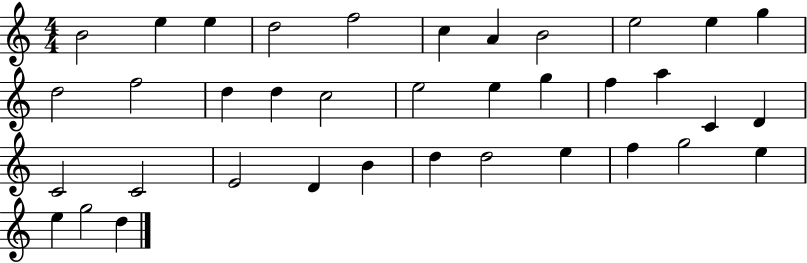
B4/h E5/q E5/q D5/h F5/h C5/q A4/q B4/h E5/h E5/q G5/q D5/h F5/h D5/q D5/q C5/h E5/h E5/q G5/q F5/q A5/q C4/q D4/q C4/h C4/h E4/h D4/q B4/q D5/q D5/h E5/q F5/q G5/h E5/q E5/q G5/h D5/q